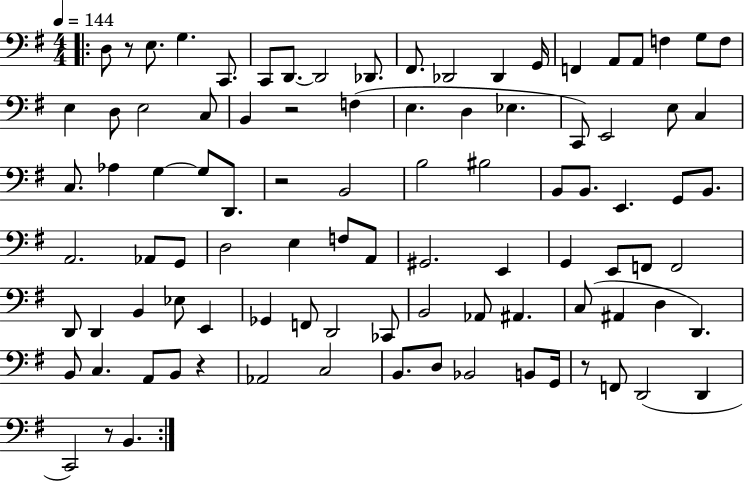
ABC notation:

X:1
T:
M:4/4
L:1/8
Q:1/4=144
K:G clef=bass
|: D, z E,3/2 G,3 C,,3/2 | C,, D,,3/2- D,,4 _D,,3/2 | F,,3/2 _D,,4 _D,,2 G,,/2 | =F,,2 A,, A,, =F,2 G, =F, |
E,2 D, E,4 C, | B,,2 z4 (=F,2 | E,3 D,2 _E,3 | C,,) E,,4 E, C,2 |
C,3/2 _A,2 G,2- G, D,,3/2 | z4 B,,4 | B,4 ^B,4 | B,, B,,3/2 E,,3 G,, B,,3/2 |
A,,6 _A,, G,, | D,4 E,2 =F, A,, | ^G,,6 E,,2 | G,,2 E,, =F,, =F,,4 |
D,, D,,2 B,,2 _E, =E,,2 | _G,,2 =F,, D,,4 _C,, | B,,4 _A,, ^A,,3 | (C, ^A,,2 D,2 D,,3) |
B,, C,3 A,, B,, z2 | _A,,4 C,4 | B,,3/2 D, _B,,4 =B,, G,,/2 | z =F,, (D,,4 D,,2 |
C,,4) z B,,3 :|